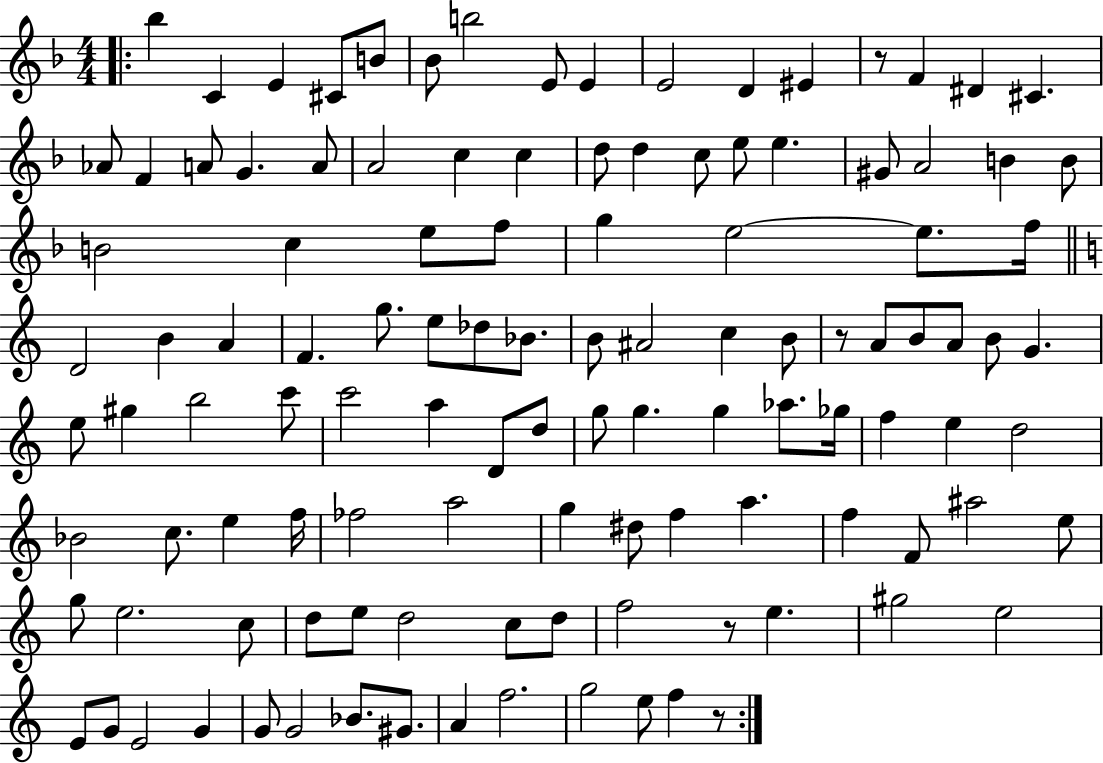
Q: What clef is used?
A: treble